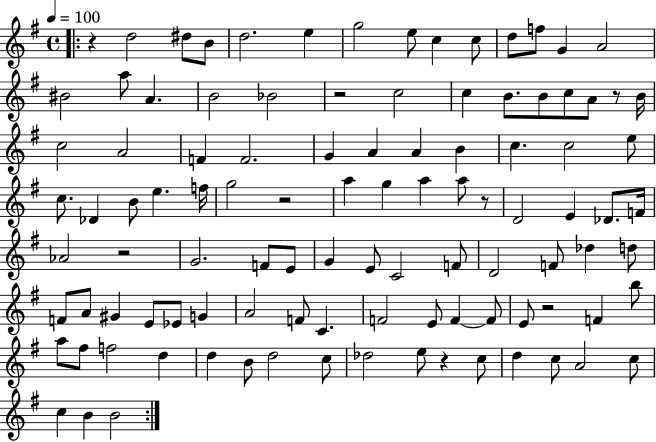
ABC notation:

X:1
T:
M:C
L:1/8
Q:1/4=100
K:G
|: z2 d4 ^d B | d6 e2 | g4 e c2 c | d =f G2 A4 |
^B4 a A3 | B4 _B4 | z4 c4 | c2 B3/2 B c A z B/2 |
c4 A4 | =F2 =F6 | G2 A2 A2 B2 | c3 c4 e |
c3/2 _D2 B e3 =f/2 | g4 z4 | a2 g2 a2 a z | D4 E2 _D3/2 =F/2 |
_A4 z4 | G6 =F E | G2 E C4 =F | D4 =F _d2 =d |
=F A ^G2 E _E =G2 | A4 =F C3 | =F4 E =F2- =F | E z4 =F2 b |
a f =f4 d2 | d2 B d4 c | _d4 e z2 c | d2 c A4 c |
c2 B2 B4 :|